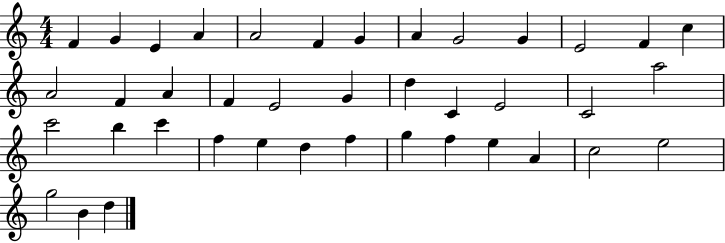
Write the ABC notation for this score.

X:1
T:
M:4/4
L:1/8
K:C
F2 G2 E2 A2 | A4 F2 G2 | A2 G4 G2 | E4 F2 c2 |
A4 F2 A2 | F2 E4 G2 | d2 C2 E4 | C4 a4 |
c'4 b2 c'2 | f2 e2 d2 f2 | g2 f2 e2 A2 | c4 e4 |
g4 B2 d2 |]